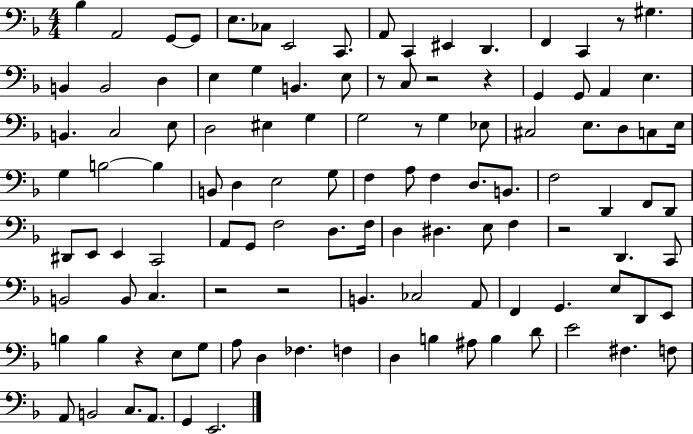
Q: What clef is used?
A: bass